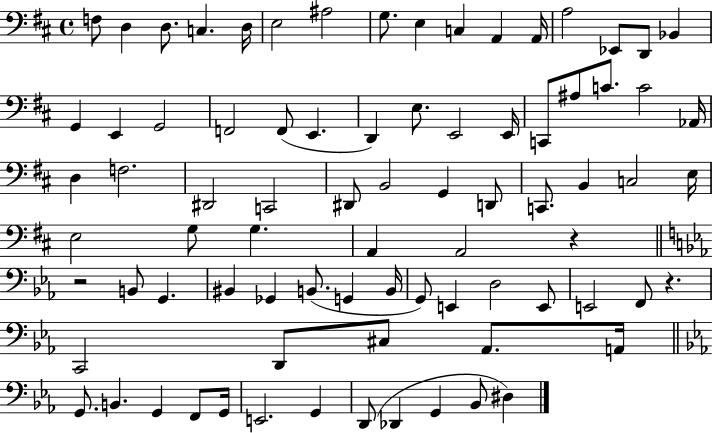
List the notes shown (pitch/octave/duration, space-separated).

F3/e D3/q D3/e. C3/q. D3/s E3/h A#3/h G3/e. E3/q C3/q A2/q A2/s A3/h Eb2/e D2/e Bb2/q G2/q E2/q G2/h F2/h F2/e E2/q. D2/q E3/e. E2/h E2/s C2/e A#3/e C4/e. C4/h Ab2/s D3/q F3/h. D#2/h C2/h D#2/e B2/h G2/q D2/e C2/e. B2/q C3/h E3/s E3/h G3/e G3/q. A2/q A2/h R/q R/h B2/e G2/q. B#2/q Gb2/q B2/e. G2/q B2/s G2/e E2/q D3/h E2/e E2/h F2/e R/q. C2/h D2/e C#3/e Ab2/e. A2/s G2/e. B2/q. G2/q F2/e G2/s E2/h. G2/q D2/e Db2/q G2/q Bb2/e D#3/q